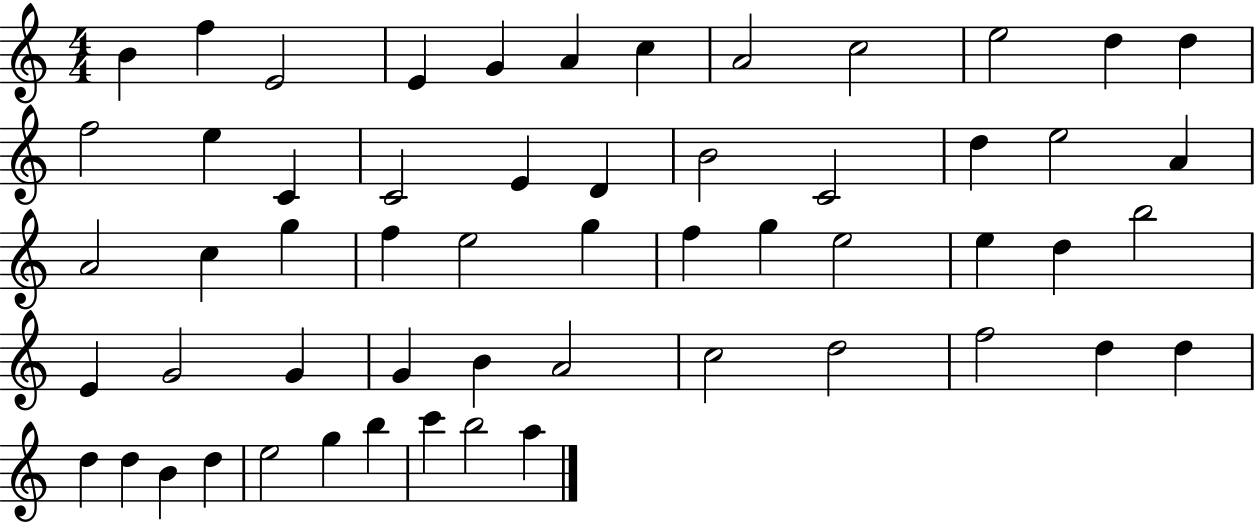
{
  \clef treble
  \numericTimeSignature
  \time 4/4
  \key c \major
  b'4 f''4 e'2 | e'4 g'4 a'4 c''4 | a'2 c''2 | e''2 d''4 d''4 | \break f''2 e''4 c'4 | c'2 e'4 d'4 | b'2 c'2 | d''4 e''2 a'4 | \break a'2 c''4 g''4 | f''4 e''2 g''4 | f''4 g''4 e''2 | e''4 d''4 b''2 | \break e'4 g'2 g'4 | g'4 b'4 a'2 | c''2 d''2 | f''2 d''4 d''4 | \break d''4 d''4 b'4 d''4 | e''2 g''4 b''4 | c'''4 b''2 a''4 | \bar "|."
}